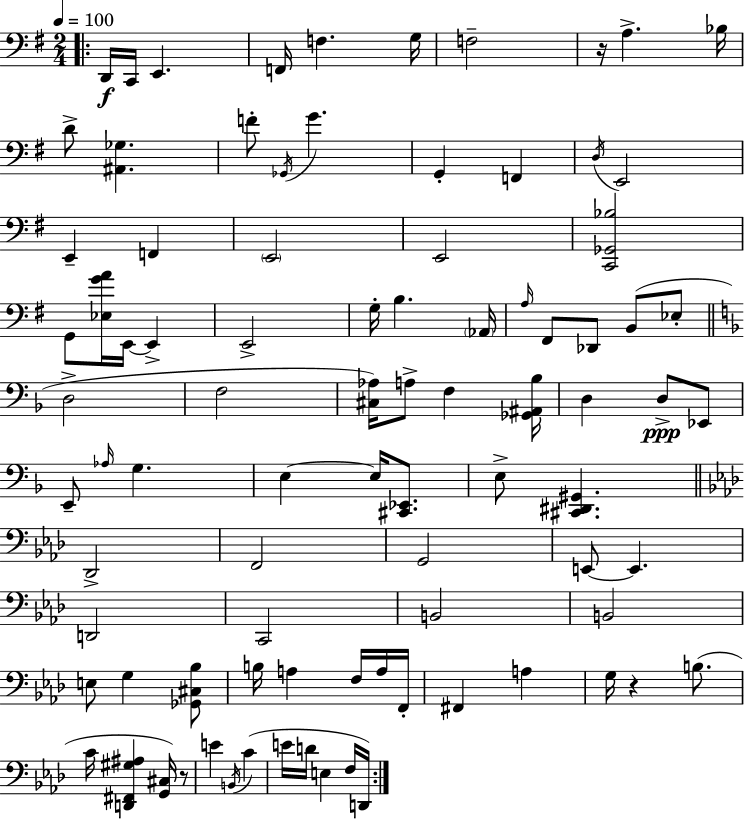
X:1
T:
M:2/4
L:1/8
Q:1/4=100
K:G clef=bass
|: !f!D,,/2 C,,/2 E,,3 | =F,,/2 =F,3 G,/2 | !tenuto!=F,4 | z/2 !accent!A,3 _B,/2 |
!accent!D [^A,,_G,]3 | .=F {/_G,,/2} =G3 | .G,,2 =F,,2 | {/D,/2} E,,4 |
!tenuto!E,,2 =F,,2 | E,,4 | E,,4 | [C,,_G,,_B,]4 |
G,, [_E,GA]/2 =E,,/2- !accent!=E,,2 | !accent!E,,4 | .G,/2 B,3 _A,,/2 | {A,/2} F,, _D,, (B,, ._E, ||
K:Dm clef=bass
!accent!D,4 | F,4 | [^C,_A,]/2) !accent!=A, F,2 [_G,,^A,,B,]/2 | D,2 !ppp!!accent!D, _E,, |
!tenuto!E,, {_A,/2} G,3 | E,2- E,/2 [^C,,_E,,]3/2 | !accent!E, [^C,,^D,,^G,,]3 ||
K:Ab clef=bass
!accent!D,,4 | F,,4 | G,,4 | =E,,- =E,,3 |
=D,,4 | C,,4 | =B,,4 | =B,,4 |
=E, G,2 [_G,,^C,B,] | =B,/2 =A,2 F,/2 =A,/2 .F,,/2 | ^F,,2 =A,2 | G,/2 z2 (=B,3/2 |
C/2 [=D,,^F,,^G,^A,]2 [=G,,^C,]/2) z | =E2 {/=B,,/2} (C2 | =E/2 =D/2 =E,2 F,/2 =D,,/2) :|